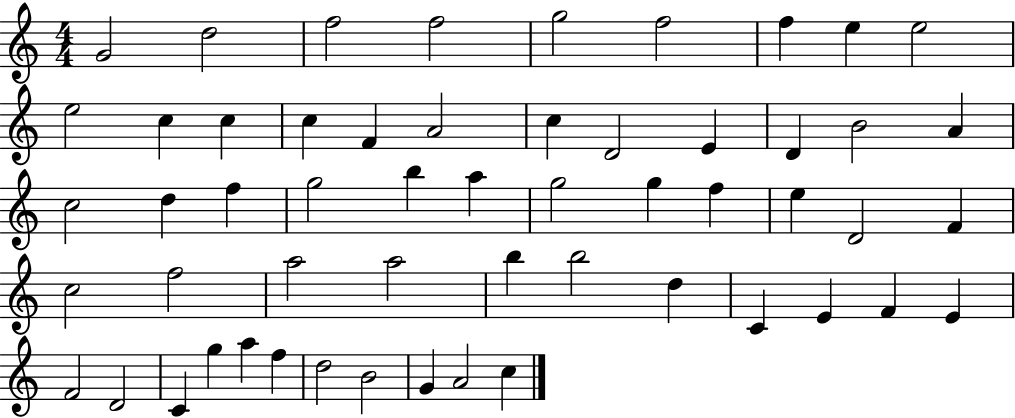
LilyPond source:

{
  \clef treble
  \numericTimeSignature
  \time 4/4
  \key c \major
  g'2 d''2 | f''2 f''2 | g''2 f''2 | f''4 e''4 e''2 | \break e''2 c''4 c''4 | c''4 f'4 a'2 | c''4 d'2 e'4 | d'4 b'2 a'4 | \break c''2 d''4 f''4 | g''2 b''4 a''4 | g''2 g''4 f''4 | e''4 d'2 f'4 | \break c''2 f''2 | a''2 a''2 | b''4 b''2 d''4 | c'4 e'4 f'4 e'4 | \break f'2 d'2 | c'4 g''4 a''4 f''4 | d''2 b'2 | g'4 a'2 c''4 | \break \bar "|."
}